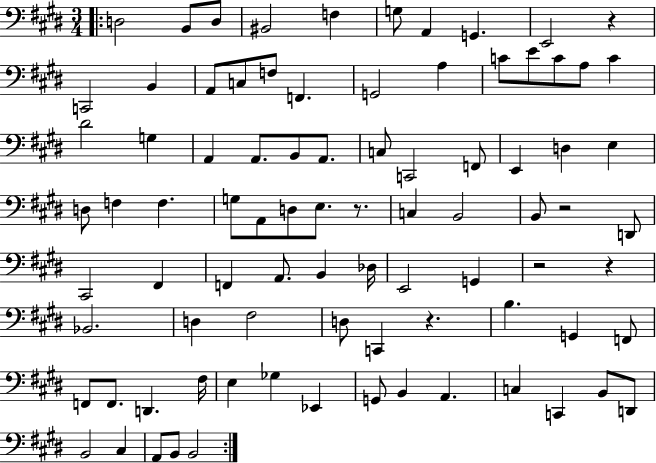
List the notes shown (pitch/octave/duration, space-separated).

D3/h B2/e D3/e B#2/h F3/q G3/e A2/q G2/q. E2/h R/q C2/h B2/q A2/e C3/e F3/e F2/q. G2/h A3/q C4/e E4/e C4/e A3/e C4/q D#4/h G3/q A2/q A2/e. B2/e A2/e. C3/e C2/h F2/e E2/q D3/q E3/q D3/e F3/q F3/q. G3/e A2/e D3/e E3/e. R/e. C3/q B2/h B2/e R/h D2/e C#2/h F#2/q F2/q A2/e. B2/q Db3/s E2/h G2/q R/h R/q Bb2/h. D3/q F#3/h D3/e C2/q R/q. B3/q. G2/q F2/e F2/e F2/e. D2/q. F#3/s E3/q Gb3/q Eb2/q G2/e B2/q A2/q. C3/q C2/q B2/e D2/e B2/h C#3/q A2/e B2/e B2/h